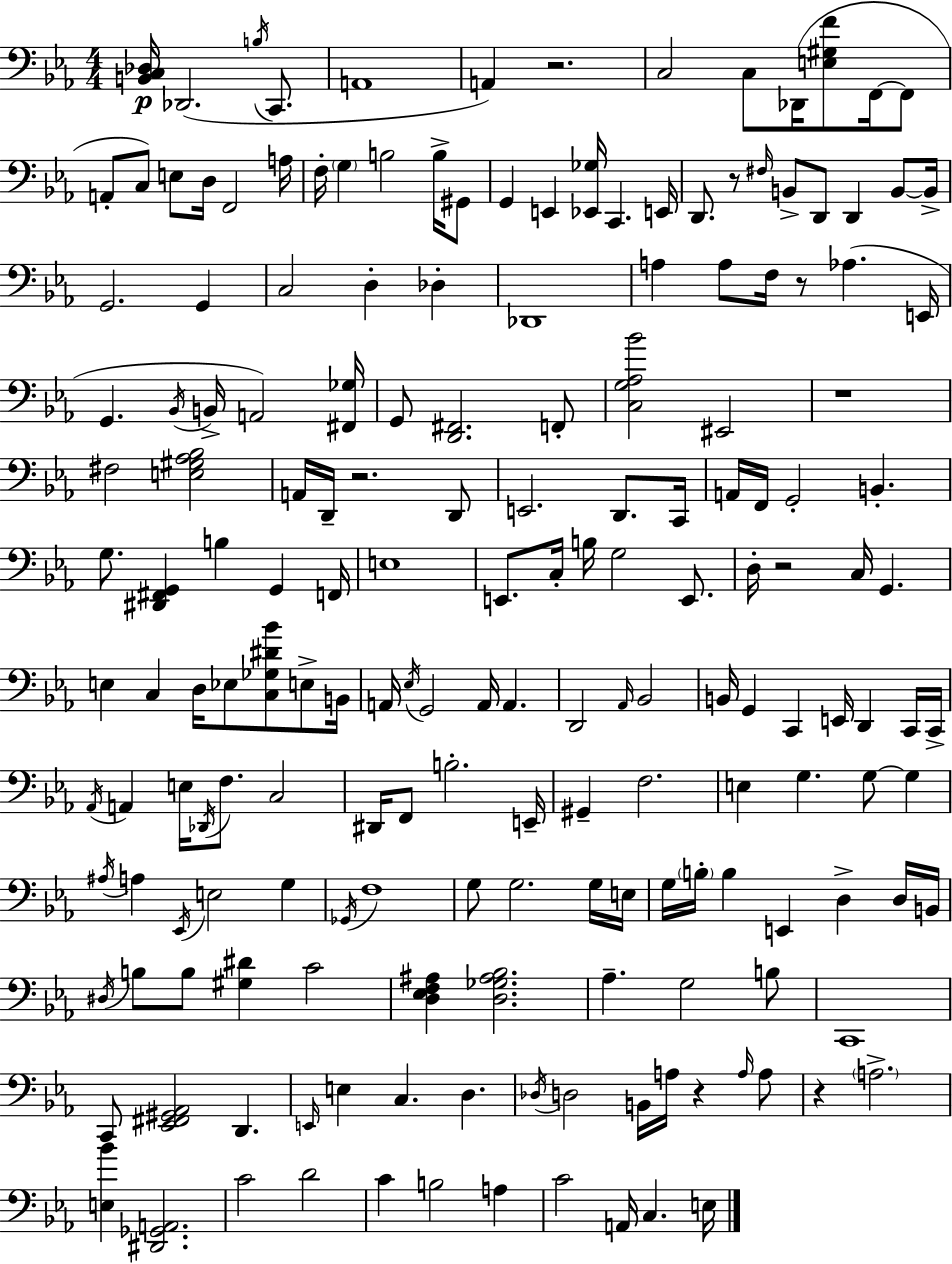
X:1
T:
M:4/4
L:1/8
K:Eb clef=bass
!p![=B,,C,_D,]/2 (_D,,6 {/=B,/2} C,,3/2 | =A,,8 | =A,,2) z6 | C,4 C, (_D,,/2 [=E,^G,F] F,,/2- F,, |
.=A,, C,) =E, D,/2 F,,4 =A,/2 | .F,/2 G,2 =B,4 !accent!=B,/2 ^G,, | G,,2 =E,,2 [_E,,_G,]/2 C,,3 =E,,/2 | D,,3/2 z {^F,/2} !accent!=B,, D,, D,,2 =B,,- !accent!=B,,/2 |
G,,6 G,,2 | C,4 .D,2 ._D,2 | _D,,8 | =A,2 =A, F,/2 z (_A,3 =E,,/2 |
G,,3 {/B,,/2} !accent!=B,,/2 =A,,4) [^F,,_G,]/2 | G,, [D,,^F,,]6 .=F,, | [C,G,A,B]4 ^E,,4 | z8 |
^F,4 [=E,^G,A,B,]4 | =A,,/2 !tenuto!D,,/2 z6 D,, | =E,,6 D,,3/2 C,,/2 | =A,,/2 F,,/2 .G,,4 .=B,,3 |
G,3/2 [^D,,^F,,G,,]2 =B,2 G,,2 =F,,/2 | =E,8 | =E,,3/2 .C,/2 =B,/2 G,4 =E,,3/2 | .D,/2 z4 C,/2 G,,3 |
=E,2 C,2 D,/2 _E, [C,_G,^DB] !accent!=E, =B,,/2 | =A,,/2 {/E,/2} G,,4 =A,,/2 =A,,3 | D,,4 {A,,/2} B,,4 | =B,,/2 G,,2 C,,2 =E,,/2 D,,2 C,,/2 !accent!C,,/2 |
{/A,,/2} =A,,2 =E,/2 {/_D,,/2} F,3/2 C,4 | ^D,,/2 F,, .=B,6 !tenuto!=E,,/2 | !tenuto!^G,,2 F,6 | =E,2 G,3 G,- G,2 |
{/^A,/2} =A,2 {/E,,/2} =E,4 G,2 | {/_G,,/2} F,8 | G, G,6 G,/2 =E,/2 | G,/2 .=B,/2 =B,2 =E,,2 !accent!D,2 D,/2 =B,,/2 |
{/^D,/2} =B, =B, [^G,^D]2 C4 | [D,E,F,^A,]2 [D,_G,^A,B,]6 | !tenuto!A,3 G,4 =B, | C,,8 |
C,, [E,,^F,,^G,,A,,]4 D,,3 | {=E,,/2} =E,2 C,3 D,3 | {/_D,/2} =D,4 =B,,/2 =A,/2 z2 {=A,/2} =A, | z2 !accent!=A,6 |
[=E,B]2 [^D,,_G,,=A,,]6 | C4 D4 | C2 =B,4 =A,2 | C4 =A,,/2 C,3 =E,/2 |]